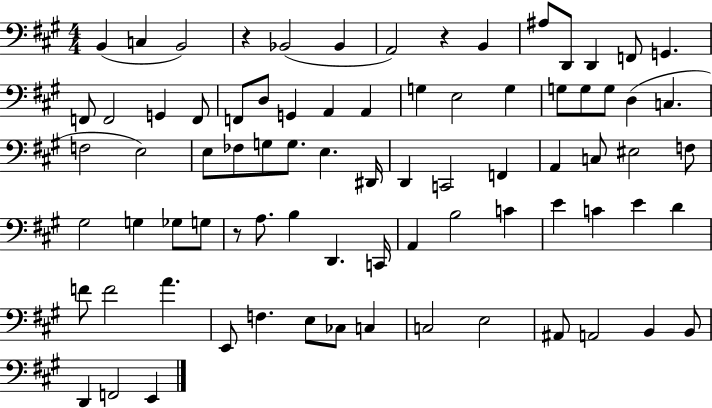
{
  \clef bass
  \numericTimeSignature
  \time 4/4
  \key a \major
  b,4( c4 b,2) | r4 bes,2( bes,4 | a,2) r4 b,4 | ais8 d,8 d,4 f,8 g,4. | \break f,8 f,2 g,4 f,8 | f,8 d8 g,4 a,4 a,4 | g4 e2 g4 | g8 g8 g8 d4( c4. | \break f2 e2) | e8 fes8 g8 g8. e4. dis,16 | d,4 c,2 f,4 | a,4 c8 eis2 f8 | \break gis2 g4 ges8 g8 | r8 a8. b4 d,4. c,16 | a,4 b2 c'4 | e'4 c'4 e'4 d'4 | \break f'8 f'2 a'4. | e,8 f4. e8 ces8 c4 | c2 e2 | ais,8 a,2 b,4 b,8 | \break d,4 f,2 e,4 | \bar "|."
}